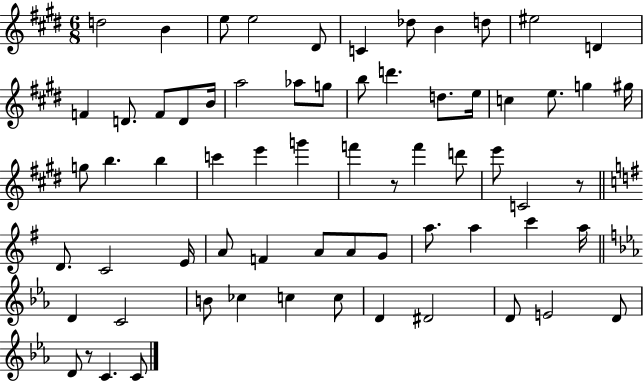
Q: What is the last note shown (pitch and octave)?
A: C4